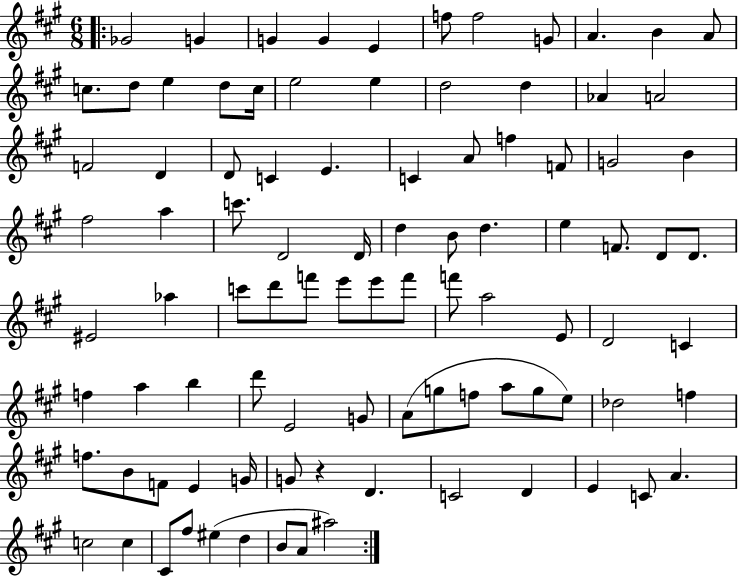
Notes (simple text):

Gb4/h G4/q G4/q G4/q E4/q F5/e F5/h G4/e A4/q. B4/q A4/e C5/e. D5/e E5/q D5/e C5/s E5/h E5/q D5/h D5/q Ab4/q A4/h F4/h D4/q D4/e C4/q E4/q. C4/q A4/e F5/q F4/e G4/h B4/q F#5/h A5/q C6/e. D4/h D4/s D5/q B4/e D5/q. E5/q F4/e. D4/e D4/e. E#4/h Ab5/q C6/e D6/e F6/e E6/e E6/e F6/e F6/e A5/h E4/e D4/h C4/q F5/q A5/q B5/q D6/e E4/h G4/e A4/e G5/e F5/e A5/e G5/e E5/e Db5/h F5/q F5/e. B4/e F4/e E4/q G4/s G4/e R/q D4/q. C4/h D4/q E4/q C4/e A4/q. C5/h C5/q C#4/e F#5/e E#5/q D5/q B4/e A4/e A#5/h